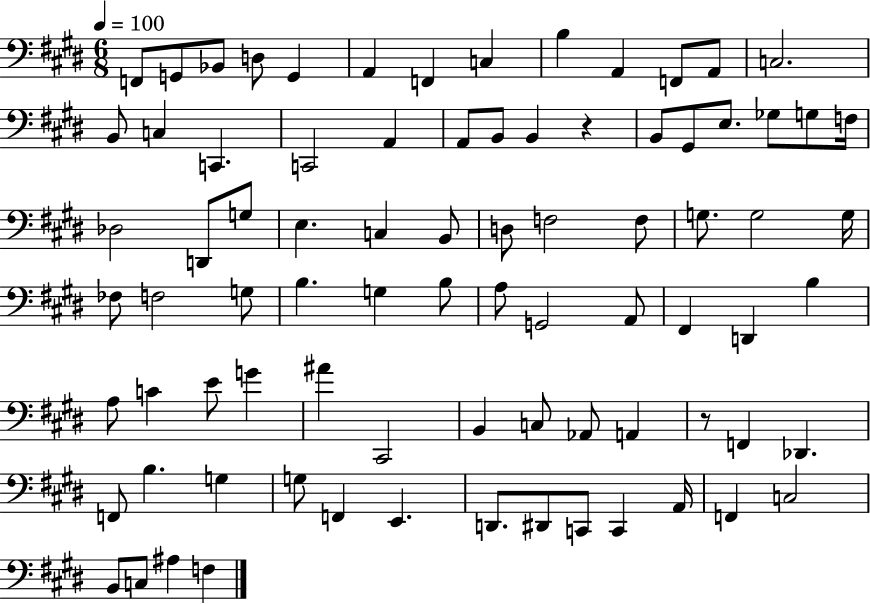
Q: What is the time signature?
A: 6/8